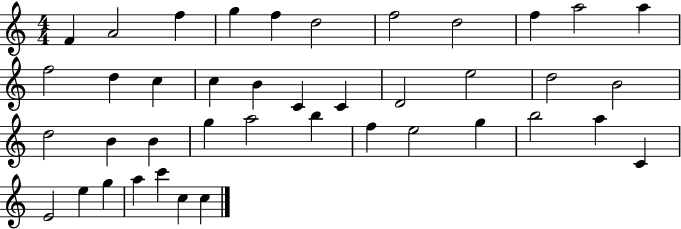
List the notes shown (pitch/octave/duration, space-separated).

F4/q A4/h F5/q G5/q F5/q D5/h F5/h D5/h F5/q A5/h A5/q F5/h D5/q C5/q C5/q B4/q C4/q C4/q D4/h E5/h D5/h B4/h D5/h B4/q B4/q G5/q A5/h B5/q F5/q E5/h G5/q B5/h A5/q C4/q E4/h E5/q G5/q A5/q C6/q C5/q C5/q